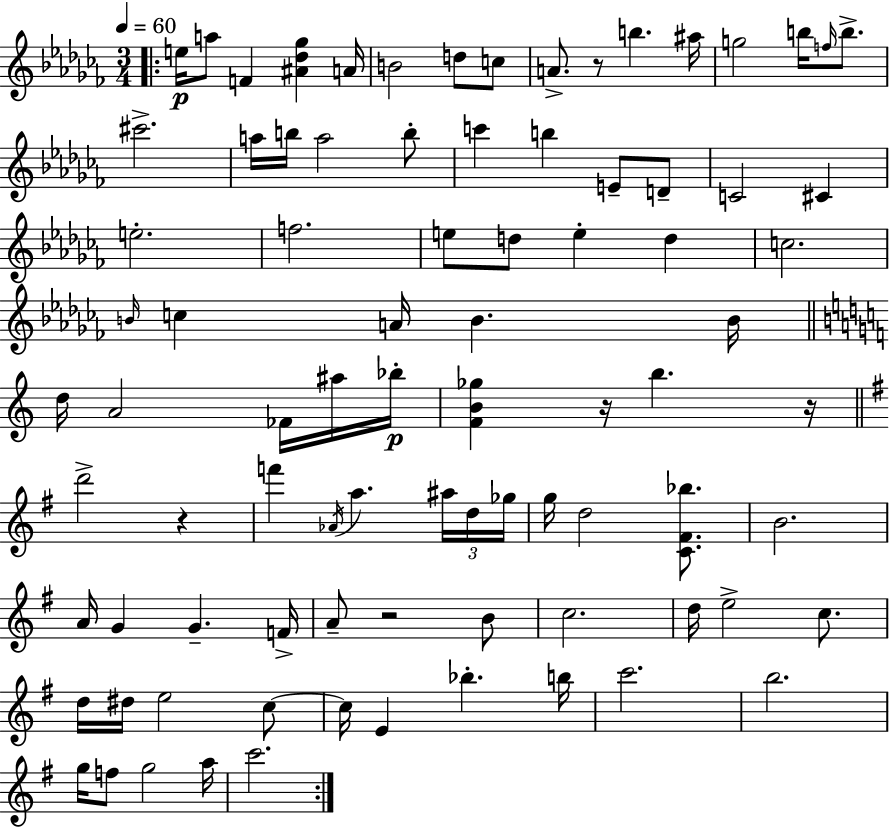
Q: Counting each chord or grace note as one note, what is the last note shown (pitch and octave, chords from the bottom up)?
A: C6